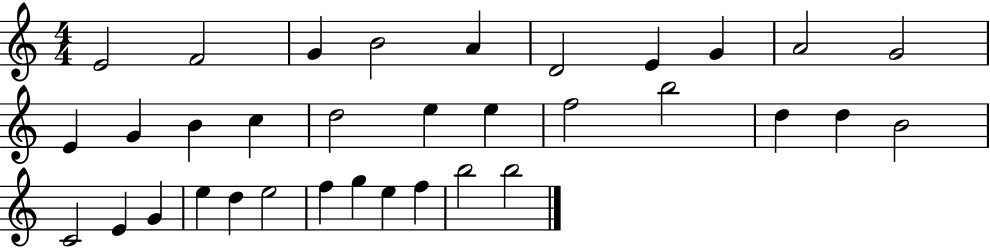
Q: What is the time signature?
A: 4/4